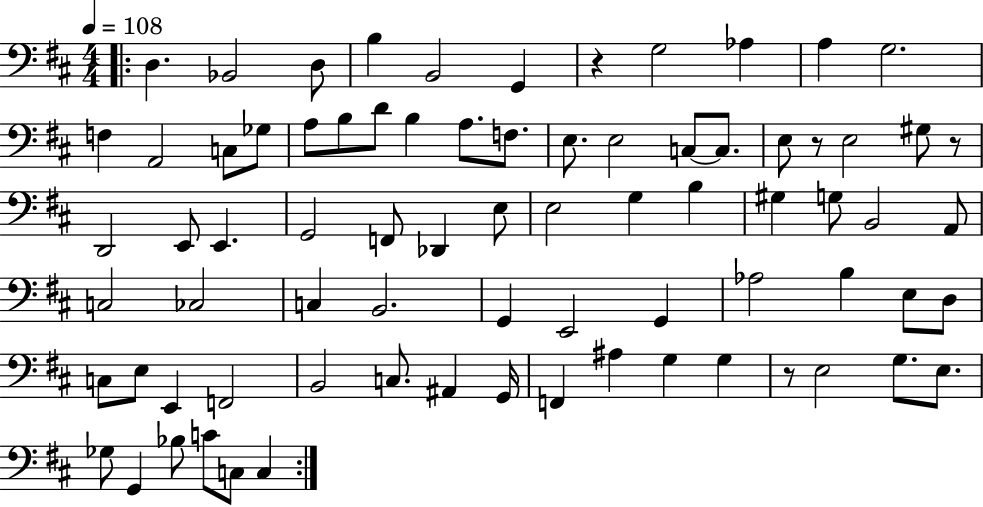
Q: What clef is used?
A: bass